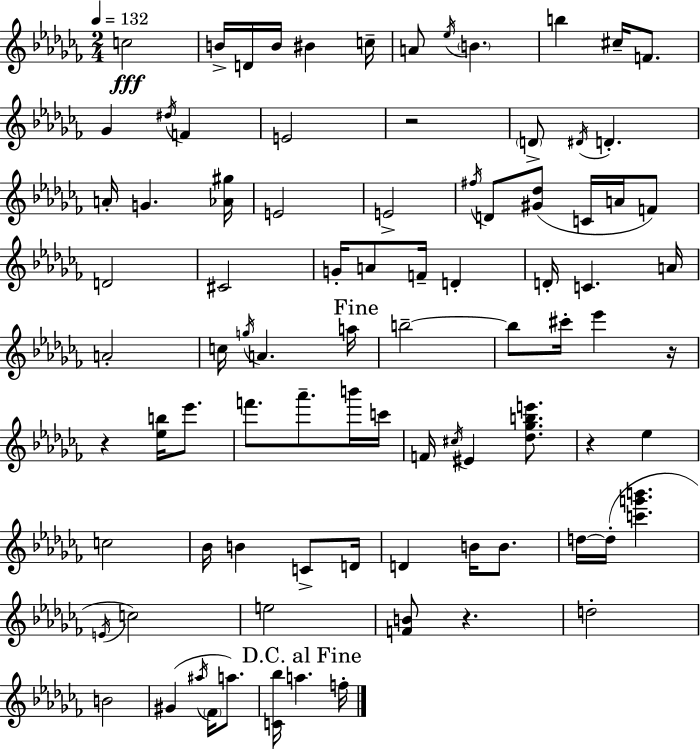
{
  \clef treble
  \numericTimeSignature
  \time 2/4
  \key aes \minor
  \tempo 4 = 132
  c''2\fff | b'16-> d'16 b'16 bis'4 c''16-- | a'8 \acciaccatura { ees''16 } \parenthesize b'4. | b''4 cis''16-- f'8. | \break ges'4 \acciaccatura { dis''16 } f'4 | e'2 | r2 | \parenthesize d'8-> \acciaccatura { dis'16 } d'4.-. | \break a'16-. g'4. <aes' gis''>16 | e'2 | e'2-> | \acciaccatura { fis''16 } d'8 <gis' des''>8( c'16 a'16 f'8) | \break d'2 | cis'2 | g'16-. a'8 f'16-- d'4-. | d'16-. c'4. a'16 | \break a'2-. | c''16 \acciaccatura { g''16 } a'4. a''16 | \once \override Score.RehearsalMark.break-visibility = #begin-of-line-invisible \once \override Score.RehearsalMark.self-alignment-X = #RIGHT \mark "Fine" b''2--~ | b''8 cis'''16-. ees'''4 r16 | \break r4 <ees'' b''>16 ees'''8. | f'''8. aes'''8.-- b'''16 c'''16 | f'16 \acciaccatura { cis''16 } eis'4 <des'' ges'' b'' e'''>8. | r4 ees''4 | \break c''2 | bes'16 b'4 c'8-> d'16 | d'4 b'16 b'8. | d''16~ d''16-.( <c''' g''' b'''>4. | \break \acciaccatura { e'16 }) c''2 | e''2 | <f' b'>8 r4. | d''2-. | \break b'2 | gis'4( \acciaccatura { ais''16 } \parenthesize fes'16 a''8.) | <c' bes''>16 a''4. f''16-. | \once \override Score.RehearsalMark.break-visibility = #begin-of-line-invisible \once \override Score.RehearsalMark.self-alignment-X = #RIGHT \mark "D.C. al Fine" \bar "|."
}